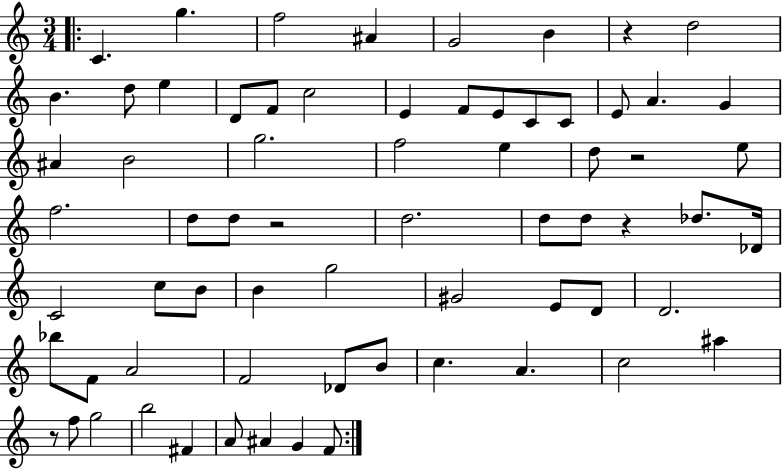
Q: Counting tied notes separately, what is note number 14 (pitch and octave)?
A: E4